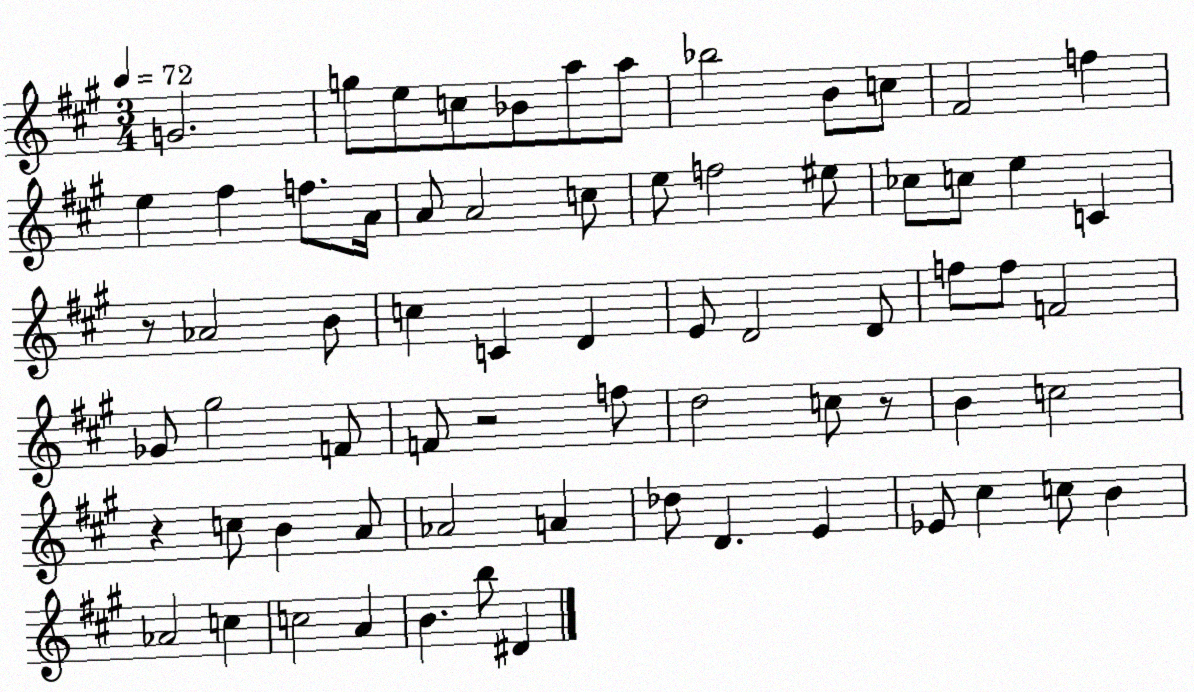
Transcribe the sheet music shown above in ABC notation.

X:1
T:
M:3/4
L:1/8
Q:1/4=72
K:A
=G6 | =g e =c _B a a | _b4 =B =c | F4 =f2 |
e2 f2 =f3/2 A/2 | A A4 =c | e =f4 ^e | _c =c e2 =C2 |
z _A4 B | =c2 =C2 D2 | E D4 D | =f =f =F4 |
_G ^g4 =F | =F z4 =f | d4 =c z | B2 =c4 |
z2 =c B2 A | _A4 =A2 | _d =D3 E2 | _E c2 =c B2 |
_A4 =c2 | =c4 A2 | B3 b ^D2 |]